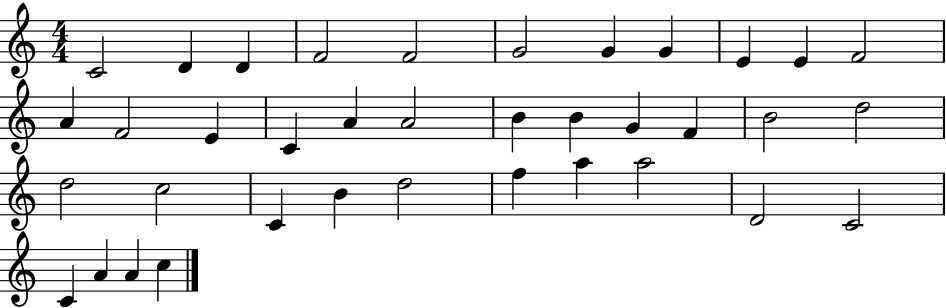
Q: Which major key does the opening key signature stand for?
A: C major